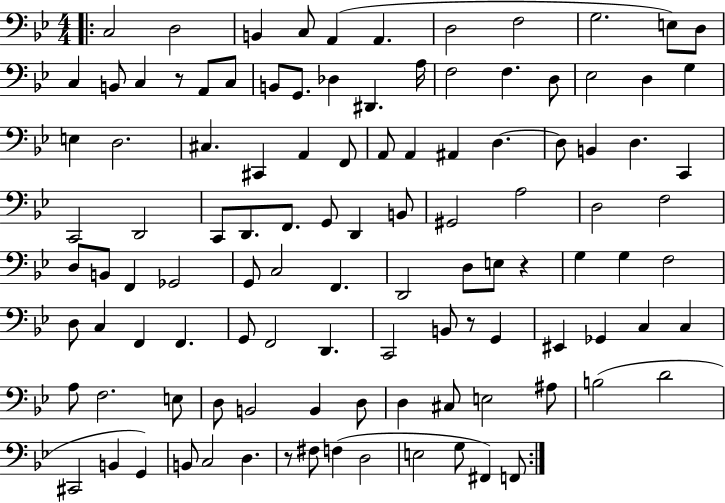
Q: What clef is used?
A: bass